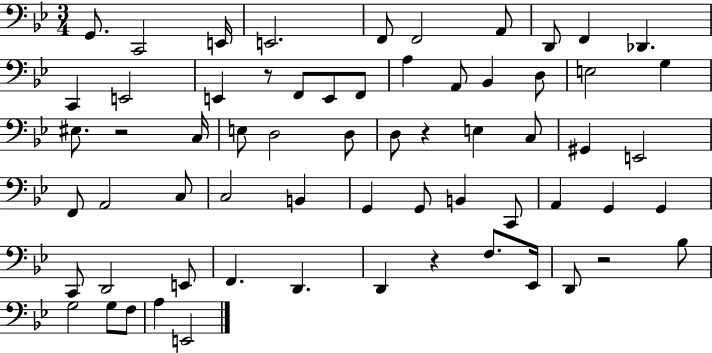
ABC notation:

X:1
T:
M:3/4
L:1/8
K:Bb clef=bass
G,,3/2 C,,4 =E,,/2 | =E,,6 | F,, F,,4 A,, | D,, F,,2 _D,,3 |
C,,2 =E,,4 | =E,,2 z F,, =E,, F,, | A,2 A,, B,,2 D, | =E,4 G,2 |
^E,3/2 z4 C,/2 | =E, D,4 D, | D, z2 =E,2 C, | ^G,,2 =E,,4 |
F,, A,,4 C, | C,4 =B,,2 | G,,2 G,, =B,,2 C,, | A,,2 G,,2 G,,2 |
C,, D,,4 =E,, | F,,3 D,,3 | D,,2 z2 F,3/2 E,,/2 | D,, z4 B, |
G,4 G, F, | A,2 =E,,4 |]